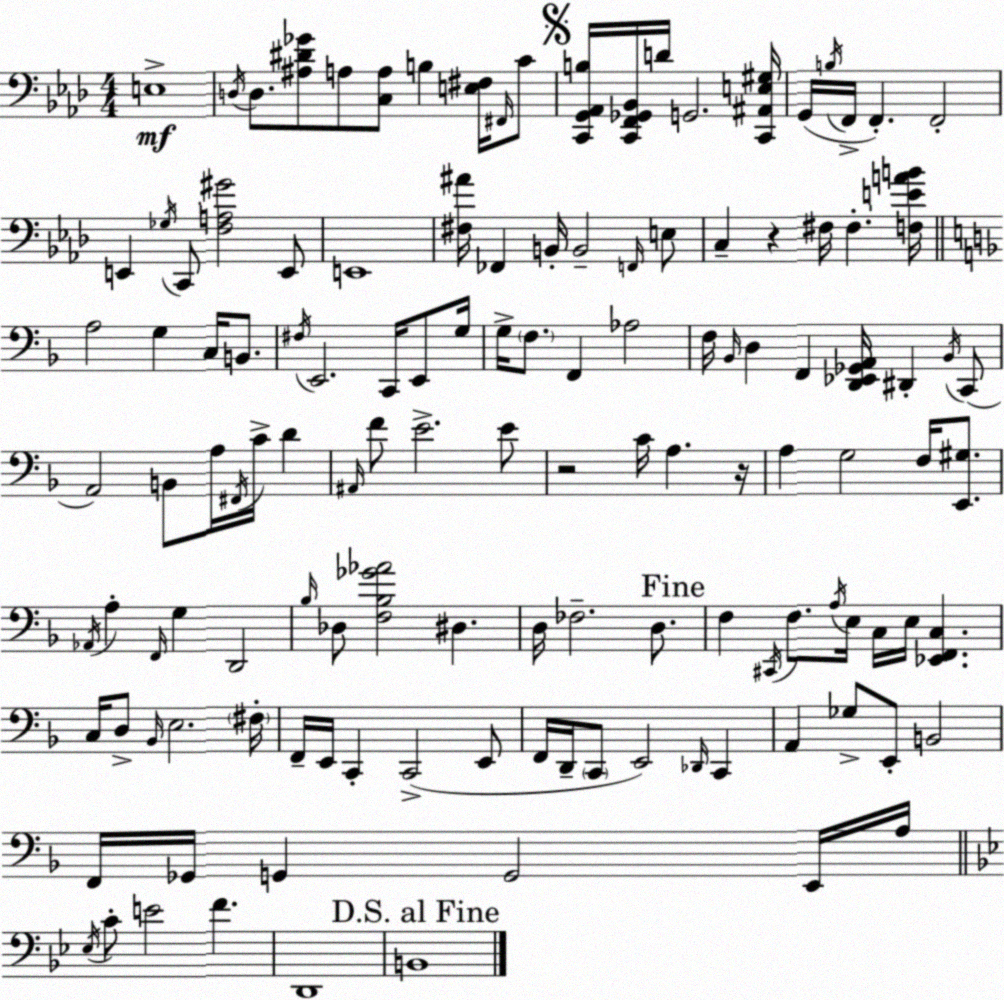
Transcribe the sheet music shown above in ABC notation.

X:1
T:
M:4/4
L:1/8
K:Ab clef=bass
!mf!!accent!=E,8 | {/=D,/2} =D,3/2 [^A,^D_G] =A, [C,=A,] =B,2 [=E,^F,]/2 {^F,,/2} C !segno!| [C,,G,,A,,=B,]/2 [C,,F,,_G,,_B,,]/2 =D/2 =G,,6 [C,,^A,,=E,^G,]/2 | (G,,/2 {/=B,/2} !accent!F,,/2 .F,,3) .F,,4 |
=E,,2 {/_G,/2} C,, [F,=A,^G]4 =E,, | =E,,8 | [^F,^A]/2 _F,,2 .=B,,/2 !tenuto!=B,,4 {=F,,/2} =E, | !tenuto!C,2 z2 ^F,/2 .^F,3 [=F,=E=A=B]/2 ||
K:F clef=bass
A,4 G,2 C,/2 =B,,3/2 | {/^F,/2} E,,6 C,,/2 E,, G,/2 | !accent!G,/2 F,3/2 F,,2 _A,4 | F,/2 {B,,/2} D,2 F,,2 [D,,_E,,_G,,A,,]/2 .^D,,2 {/B,,/2} (C,, |
A,,4) =B,, A,/2 {/^F,,/2} !accent!C/2 D2 | {^A,,/2} F !accent!E6 E | z4 C/2 A,3 z/2 | A,2 G,4 F,/2 [E,,^G,]3/2 |
{/_A,,/2} .=A,2 {F,,/2} G,2 D,,4 | {B,/2} _D, [F,B,_G_A]4 ^D,3 | D,/2 !tenuto!_F,6 D,3/2 "^Fine"| F,2 {/^C,,/2} F,3/2 {/A,/2} E,/2 =C,/2 E,/2 [_E,,F,,=C,]3 |
C,/2 !accent!D, {B,,/2} E,6 .^F,/2 | !tenuto!F,,/2 E,,/2 .C,,2 (!accent!C,,4 E,, | F,,/2 !tenuto!D,,/2 C,, E,,4) {_D,,/2} C,,2 | A,,2 !accent!_G, .E,, =B,,4 |
F,,/2 _G,,/2 =G,,2 =G,,4 E,,/2 A,/2 ||
K:Bb clef=bass
{/E,/2} .C =E4 F3 | D,,8 | =B,,8 "^D.S. al Fine"|]